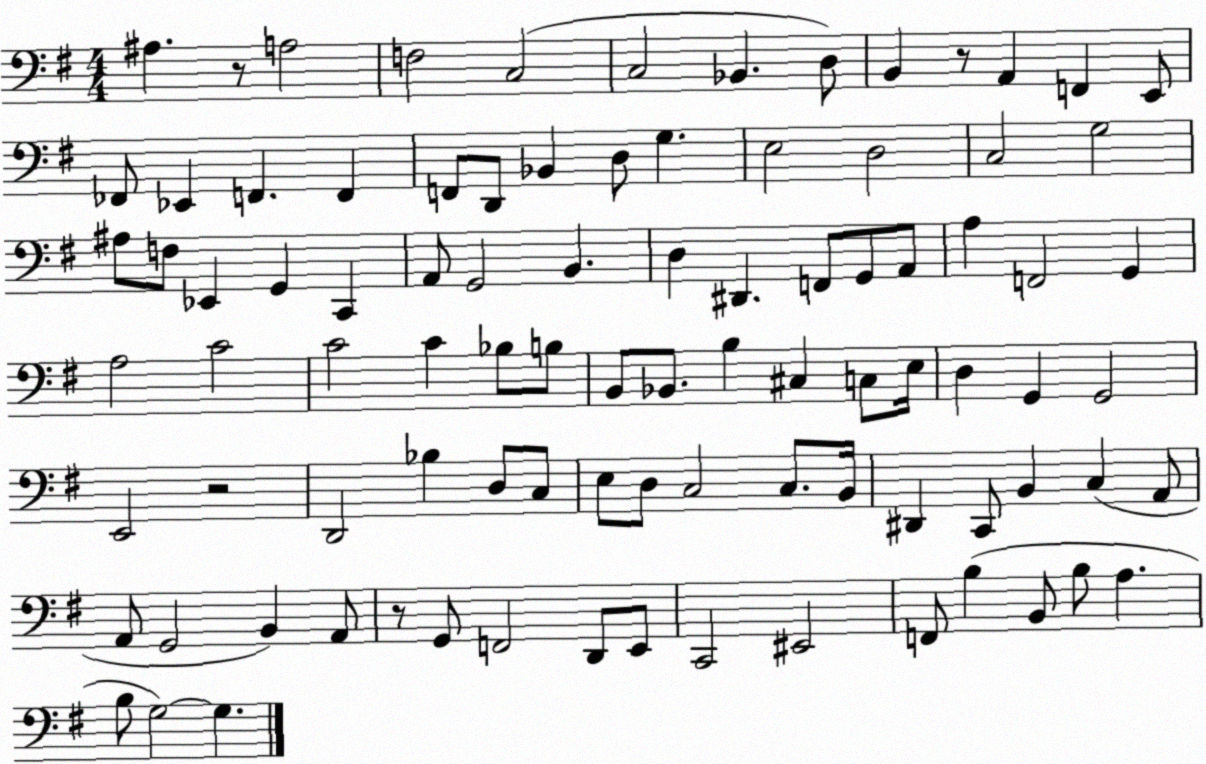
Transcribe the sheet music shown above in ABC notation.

X:1
T:
M:4/4
L:1/8
K:G clef=bass
^A,3 z =A,4 | =F,4 (C,4 | C,4 _B,,3 D,) | B,,2 z A,,2 =F,,2 E,, |
_F,, _E,,2 =F,,3 =F,,2 | =F,, D,, _B,,2 D, G,3 | E,4 D,4 | C,4 G,4 |
^A, =F, _E,,2 G,,2 C,,2 | A,, G,,4 B,,3 | D,2 ^D,,3 =F,, G,, A,, | A,2 =F,,4 G,,2 |
A,4 C4 | C4 C2 _B, =B, | B,, _B,,3/2 =B,2 ^C,2 =C, E,/2 | D,2 G,,2 G,,4 |
E,,4 z4 | D,,4 _B,2 D, C, | E, D, C,4 C,3/2 B,,/2 | ^D,,2 C,, B,,2 (C,2 A,, |
A,, G,,4 B,,2) A,, | z G,, =F,,4 D,, E,, | C,,4 ^E,,4 | =F,, (B,2 B,, B, A,3 |
B, G,4-) G,3 |]